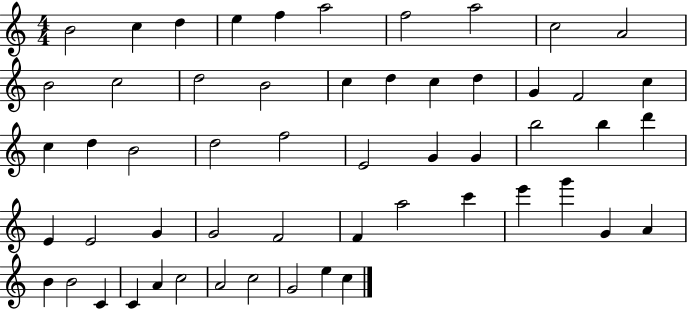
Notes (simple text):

B4/h C5/q D5/q E5/q F5/q A5/h F5/h A5/h C5/h A4/h B4/h C5/h D5/h B4/h C5/q D5/q C5/q D5/q G4/q F4/h C5/q C5/q D5/q B4/h D5/h F5/h E4/h G4/q G4/q B5/h B5/q D6/q E4/q E4/h G4/q G4/h F4/h F4/q A5/h C6/q E6/q G6/q G4/q A4/q B4/q B4/h C4/q C4/q A4/q C5/h A4/h C5/h G4/h E5/q C5/q